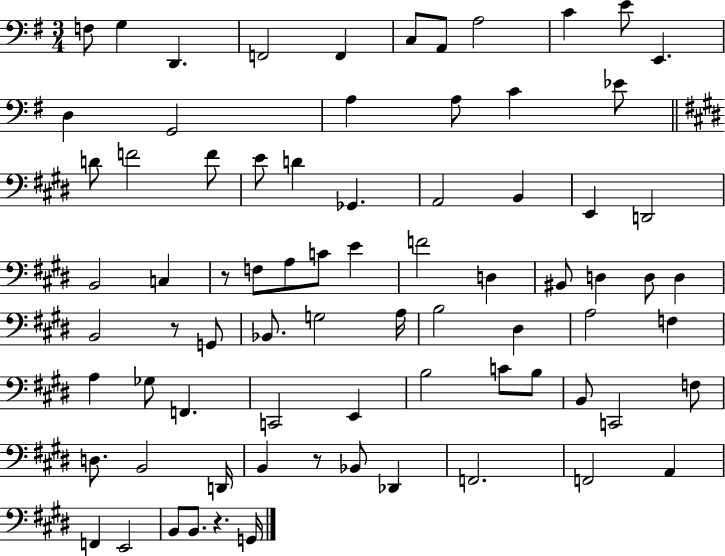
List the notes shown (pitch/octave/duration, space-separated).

F3/e G3/q D2/q. F2/h F2/q C3/e A2/e A3/h C4/q E4/e E2/q. D3/q G2/h A3/q A3/e C4/q Eb4/e D4/e F4/h F4/e E4/e D4/q Gb2/q. A2/h B2/q E2/q D2/h B2/h C3/q R/e F3/e A3/e C4/e E4/q F4/h D3/q B#2/e D3/q D3/e D3/q B2/h R/e G2/e Bb2/e. G3/h A3/s B3/h D#3/q A3/h F3/q A3/q Gb3/e F2/q. C2/h E2/q B3/h C4/e B3/e B2/e C2/h F3/e D3/e. B2/h D2/s B2/q R/e Bb2/e Db2/q F2/h. F2/h A2/q F2/q E2/h B2/e B2/e. R/q. G2/s